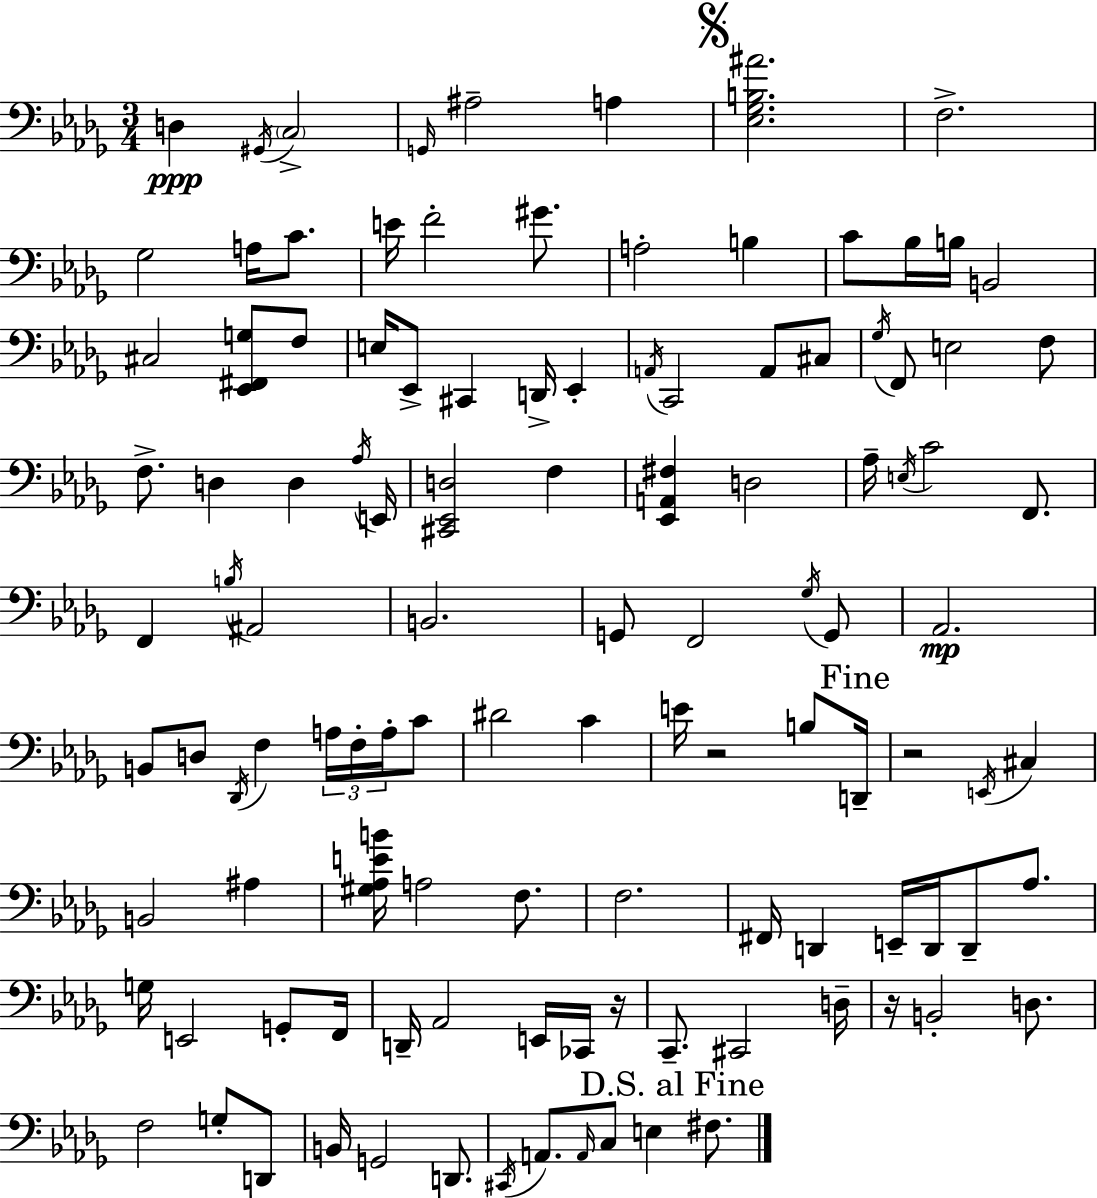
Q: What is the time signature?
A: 3/4